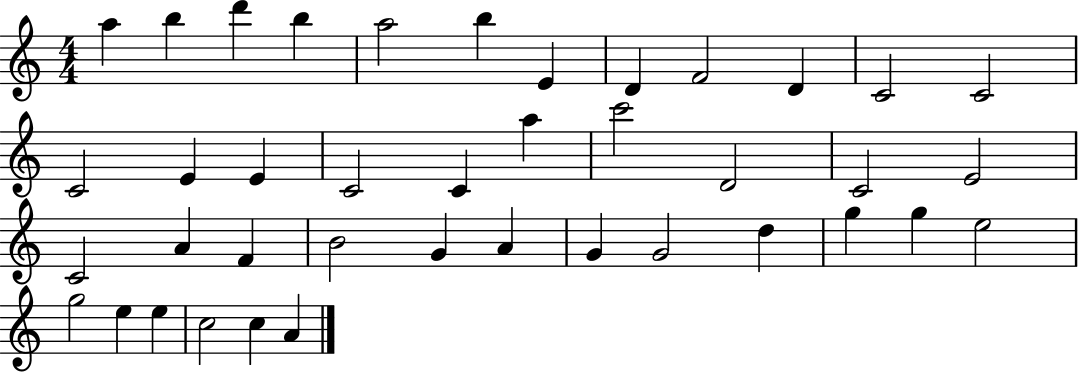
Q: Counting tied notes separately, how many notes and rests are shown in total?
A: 40